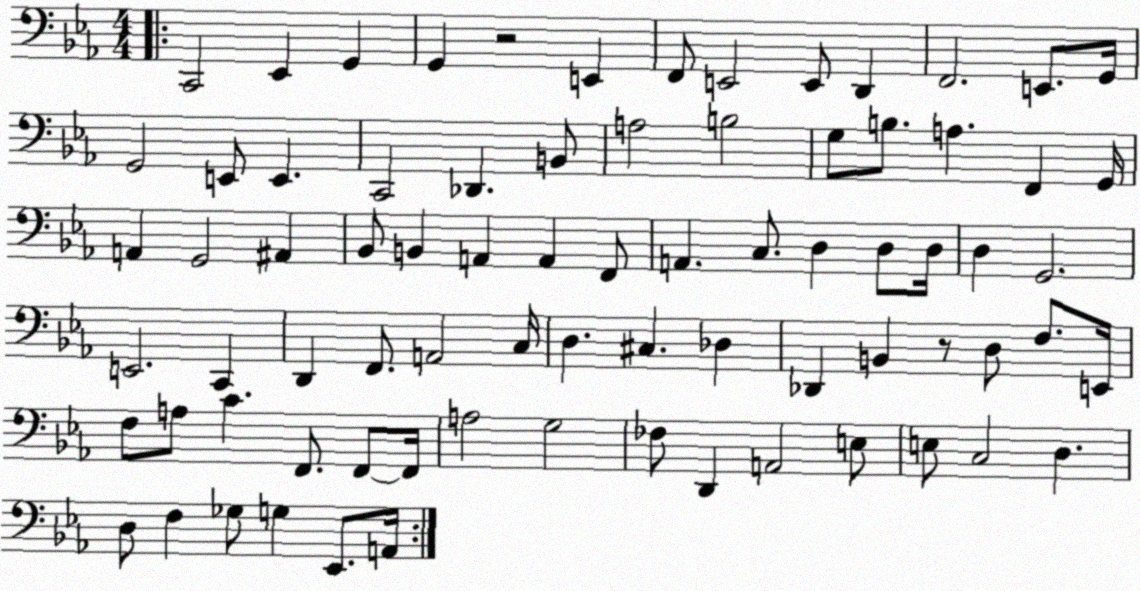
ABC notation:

X:1
T:
M:4/4
L:1/8
K:Eb clef=bass
|: C,,4 E,,2 G,,2 | G,,2 z4 =E,,2 | F,, =E,,4 =E,, D,,2 | F,,6 =E,,3/2 G,,/2 |
G,,4 =E,, =E,,3 | C,,4 _D,,3 =B,, | =A,4 =B,4 | G, =B,3/2 =A,3 F,,2 G,,/2 |
=A,,2 G,,4 ^A,,2 | B,, =B,,2 =A,,2 =A,,2 F,, | =A,,3 C,3/2 D,2 D, D,/2 | D,2 G,,6 |
=E,,6 C,,2 | D,,2 F,,3/2 =A,,4 C,/2 | D,3 ^C,3 _D,2 | _D,,2 =B,,2 z =D, F,3/2 =E,,/2 |
F, =A, C3 F,,3/2 F,,- F,,/2 | =A,4 G,4 | _F, D,,2 =A,,4 =E, | =E, C,4 D,3 |
D, F,2 _G, =G,2 E,,3/2 =A,,/2 :|